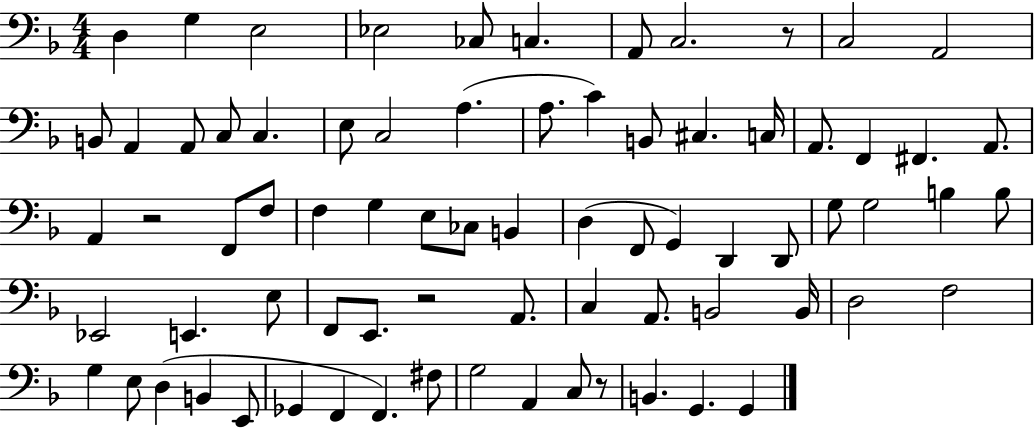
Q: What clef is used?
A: bass